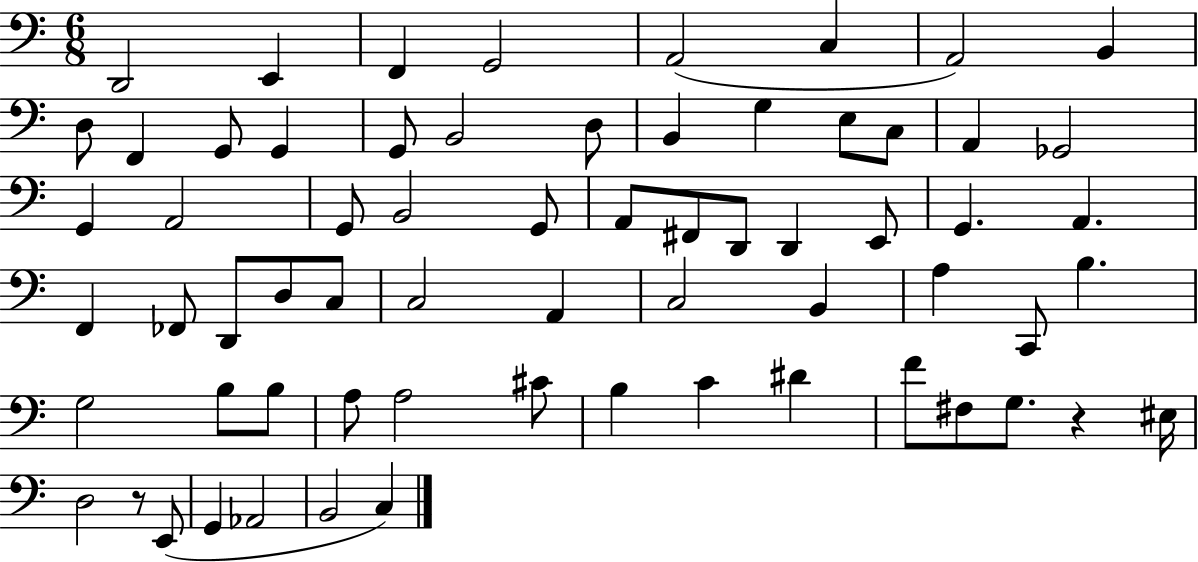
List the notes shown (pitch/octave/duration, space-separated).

D2/h E2/q F2/q G2/h A2/h C3/q A2/h B2/q D3/e F2/q G2/e G2/q G2/e B2/h D3/e B2/q G3/q E3/e C3/e A2/q Gb2/h G2/q A2/h G2/e B2/h G2/e A2/e F#2/e D2/e D2/q E2/e G2/q. A2/q. F2/q Fb2/e D2/e D3/e C3/e C3/h A2/q C3/h B2/q A3/q C2/e B3/q. G3/h B3/e B3/e A3/e A3/h C#4/e B3/q C4/q D#4/q F4/e F#3/e G3/e. R/q E#3/s D3/h R/e E2/e G2/q Ab2/h B2/h C3/q